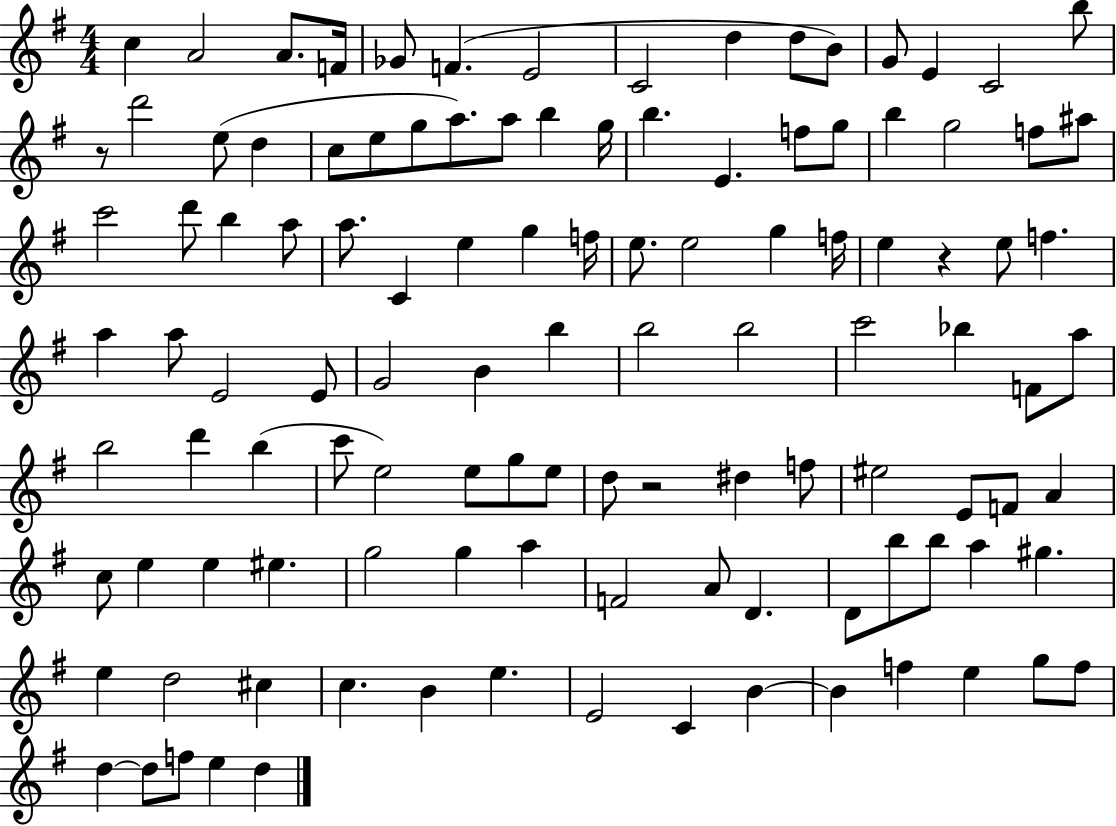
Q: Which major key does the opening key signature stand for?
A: G major